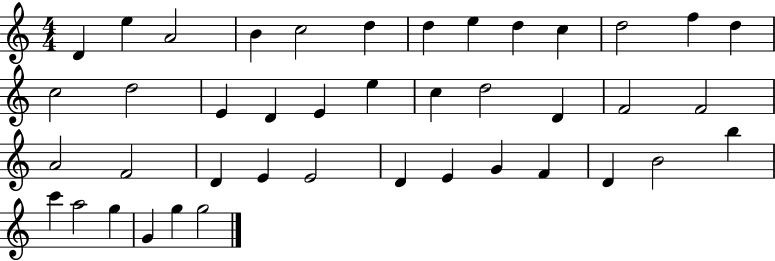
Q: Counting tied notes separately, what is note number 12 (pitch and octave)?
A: F5